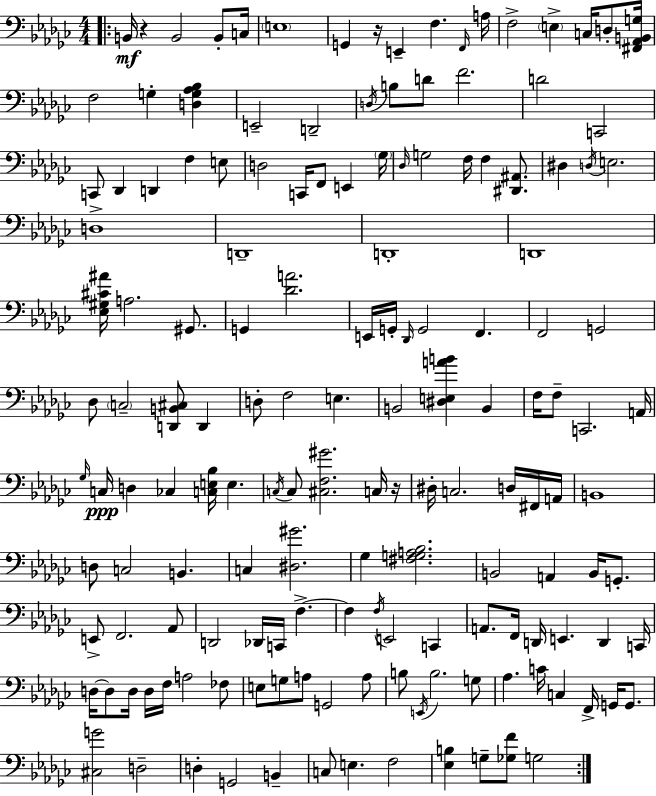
B2/s R/q B2/h B2/e C3/s E3/w G2/q R/s E2/q F3/q. {F2/s} A3/s F3/h E3/q C3/s D3/e [F#2,Ab2,B2,G3]/s F3/h G3/q [D3,G3,Ab3,Bb3]/q E2/h D2/h {D3/s} B3/e D4/e F4/h. D4/h C2/h C2/e Db2/q D2/q F3/q E3/e D3/h C2/s F2/e E2/q Gb3/s {Db3/s} G3/h F3/s F3/q [D#2,A#2]/e. D#3/q {D3/s} E3/h. D3/w D2/w D2/w D2/w [Eb3,G#3,C#4,A#4]/s A3/h. G#2/e. G2/q [Db4,A4]/h. E2/s G2/s {Db2/s} G2/h F2/q. F2/h G2/h Db3/e C3/h [D2,B2,C#3]/e D2/q D3/e F3/h E3/q. B2/h [D#3,E3,A4,B4]/q B2/q F3/s F3/e C2/h. A2/s {Gb3/s} C3/s D3/q Cb3/q [C3,E3,Bb3]/s E3/q. {C3/s} C3/e [C#3,F3,G#4]/h. C3/s R/s D#3/s C3/h. D3/s F#2/s A2/s B2/w D3/e C3/h B2/q. C3/q [D#3,G#4]/h. Gb3/q [F#3,G3,A3,Bb3]/h. B2/h A2/q B2/s G2/e. E2/e F2/h. Ab2/e D2/h Db2/s C2/s F3/q. F3/q {F3/s} E2/h C2/q A2/e. F2/s D2/s E2/q. D2/q C2/s D3/s D3/e D3/s D3/s F3/s A3/h Fb3/e E3/e G3/e A3/e G2/h A3/e B3/e {E2/s} B3/h. G3/e Ab3/q. C4/s C3/q F2/s G2/s G2/e. [C#3,G4]/h D3/h D3/q G2/h B2/q C3/e E3/q. F3/h [Eb3,B3]/q G3/e [Gb3,F4]/e G3/h